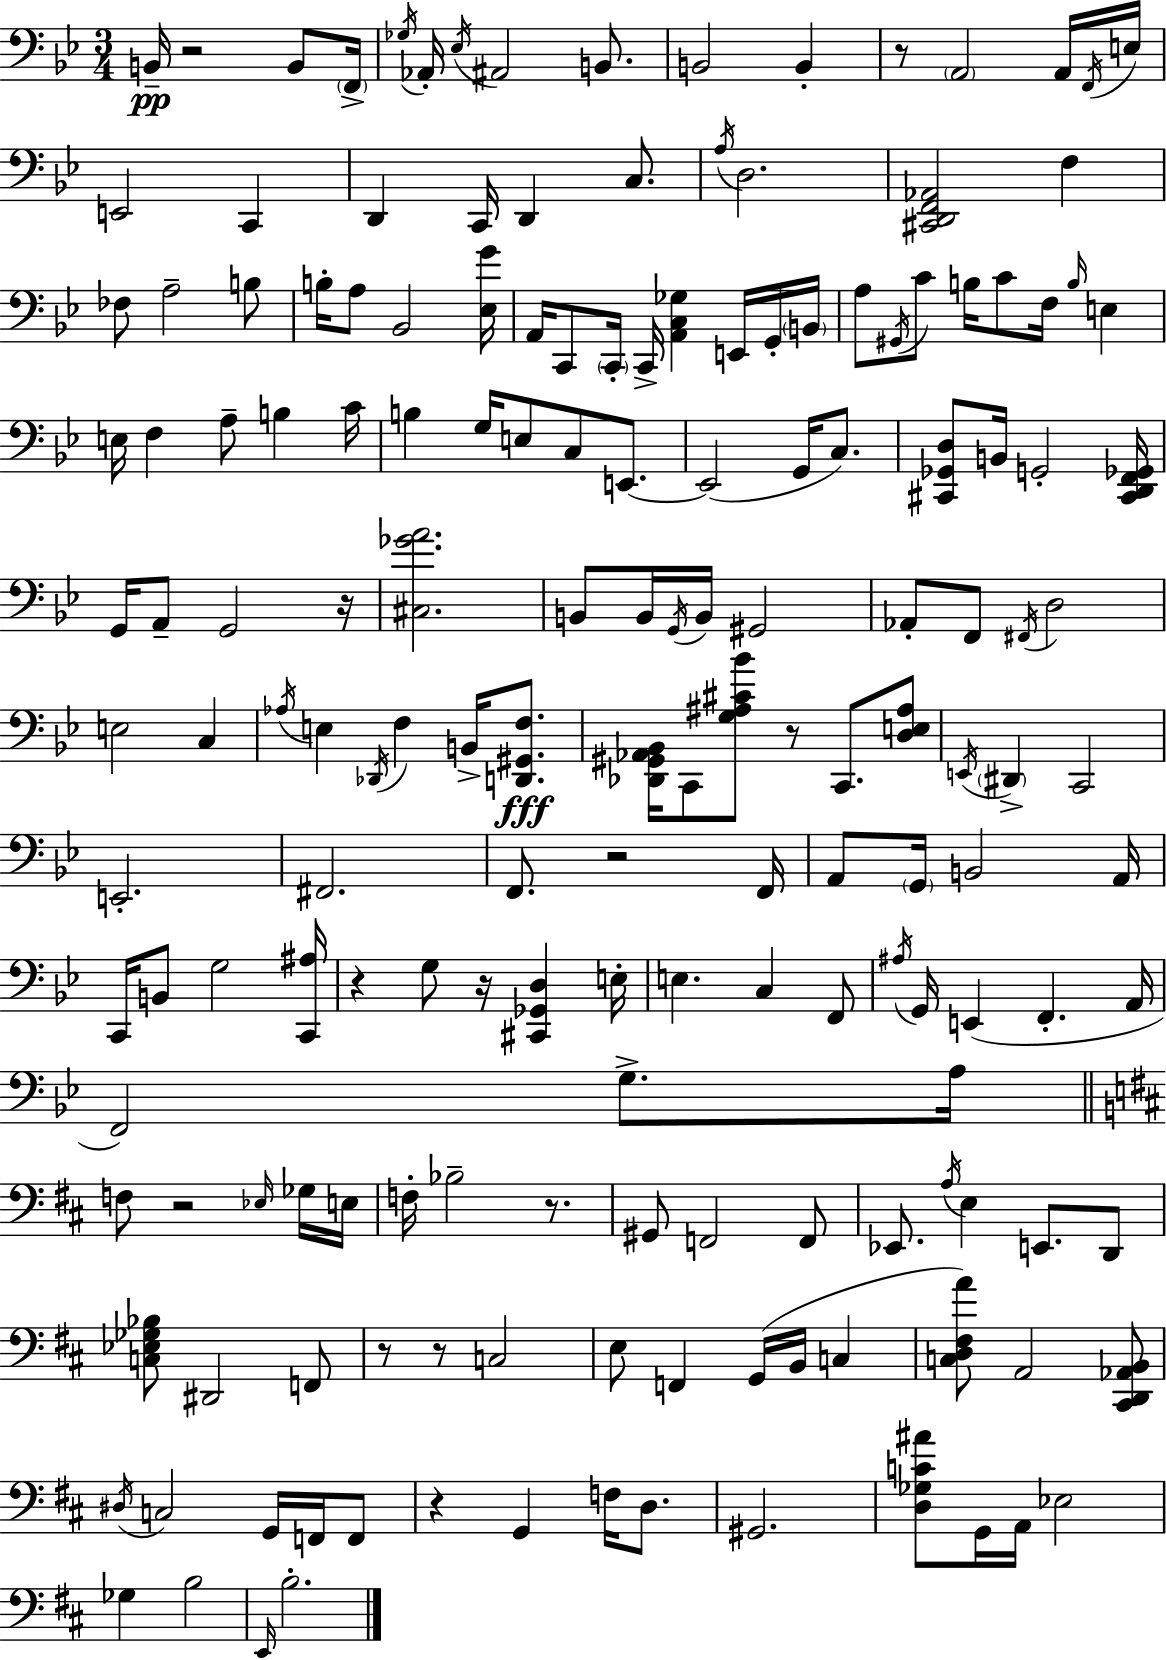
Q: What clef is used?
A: bass